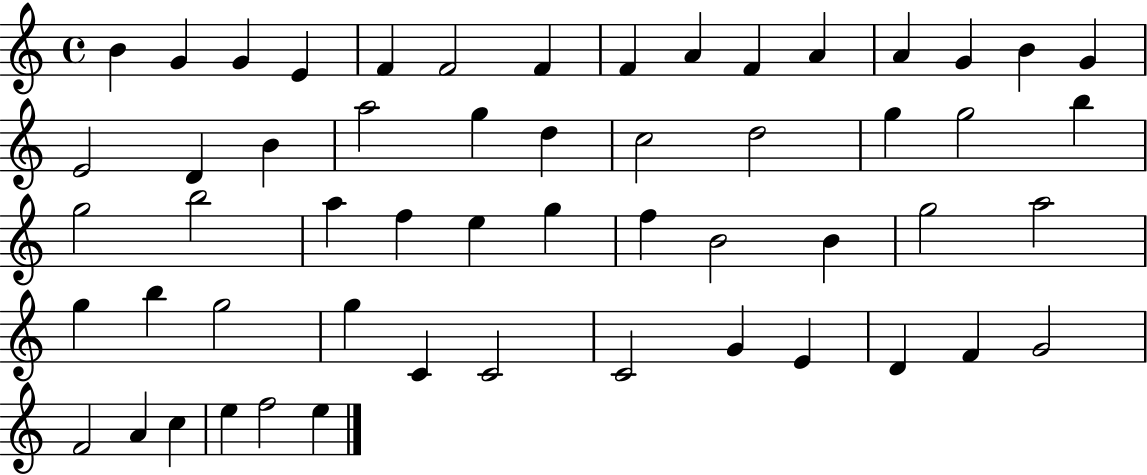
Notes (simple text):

B4/q G4/q G4/q E4/q F4/q F4/h F4/q F4/q A4/q F4/q A4/q A4/q G4/q B4/q G4/q E4/h D4/q B4/q A5/h G5/q D5/q C5/h D5/h G5/q G5/h B5/q G5/h B5/h A5/q F5/q E5/q G5/q F5/q B4/h B4/q G5/h A5/h G5/q B5/q G5/h G5/q C4/q C4/h C4/h G4/q E4/q D4/q F4/q G4/h F4/h A4/q C5/q E5/q F5/h E5/q